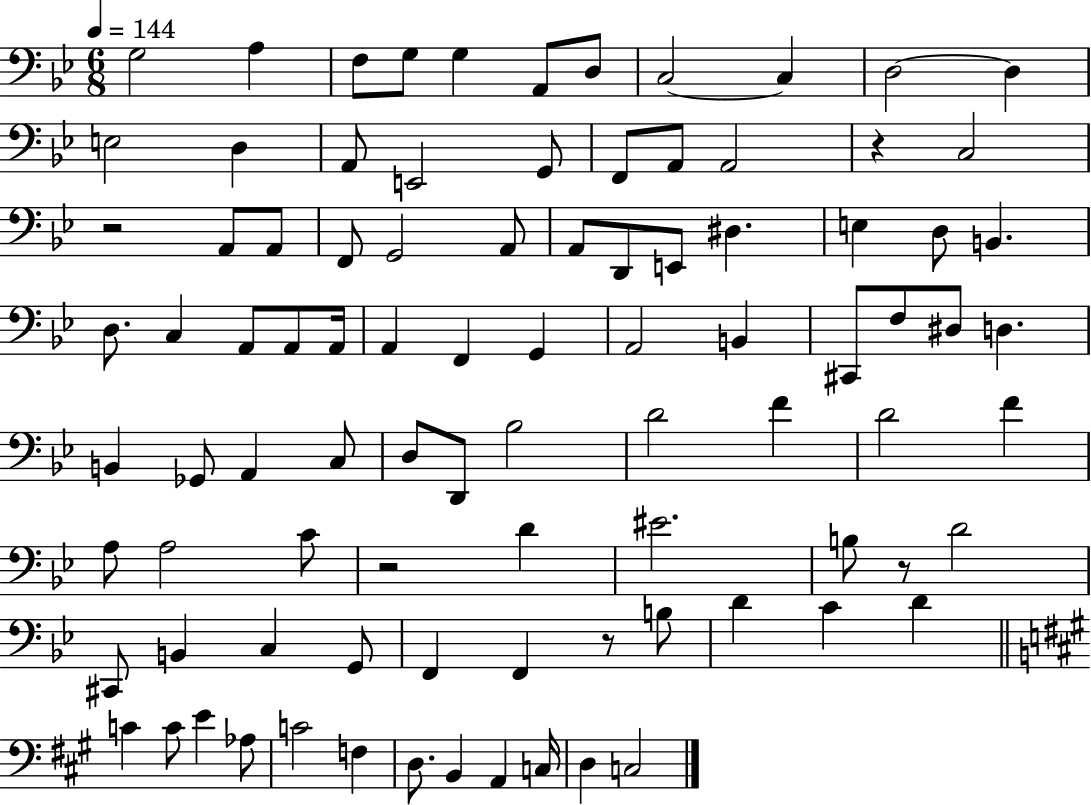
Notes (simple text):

G3/h A3/q F3/e G3/e G3/q A2/e D3/e C3/h C3/q D3/h D3/q E3/h D3/q A2/e E2/h G2/e F2/e A2/e A2/h R/q C3/h R/h A2/e A2/e F2/e G2/h A2/e A2/e D2/e E2/e D#3/q. E3/q D3/e B2/q. D3/e. C3/q A2/e A2/e A2/s A2/q F2/q G2/q A2/h B2/q C#2/e F3/e D#3/e D3/q. B2/q Gb2/e A2/q C3/e D3/e D2/e Bb3/h D4/h F4/q D4/h F4/q A3/e A3/h C4/e R/h D4/q E#4/h. B3/e R/e D4/h C#2/e B2/q C3/q G2/e F2/q F2/q R/e B3/e D4/q C4/q D4/q C4/q C4/e E4/q Ab3/e C4/h F3/q D3/e. B2/q A2/q C3/s D3/q C3/h